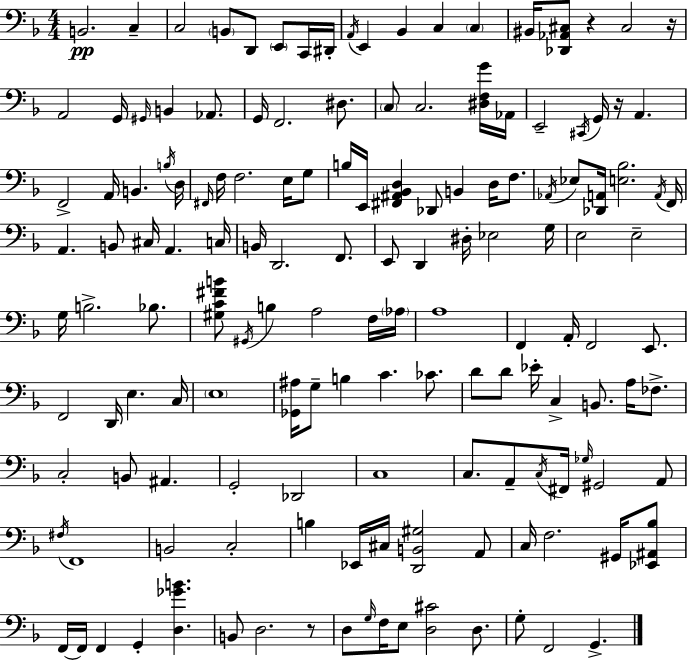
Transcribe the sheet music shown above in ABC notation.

X:1
T:
M:4/4
L:1/8
K:F clef=bass
!pp!=B,,6 !tenuto!C,2 | C,4 =B,, D,, E,, C,,/2 .^D,,/2 | {/A,,/2} E,,2 B,,2 C,2 C,2 | ^B,,/2 [_D,,_A,,^C,] z2 ^C,4 z/2 |
A,,4 G,,/2 {^G,,/2} =B,,2 _A,,3/2 | G,,/2 F,,6 ^D,3/2 | C, C,6 [^D,F,G]/2 _A,,/2 | !tenuto!E,,4 {/^C,,/2} G,,/2 z/2 A,,3 |
!accent!F,,4 A,,/2 =B,,3 {/=B,/2} D,/2 | {^F,,/2} =F,/2 =F,6 E,/2 G, | =B,/2 E,,/2 [^F,,^A,,_B,,D,]2 _D,, =B,,2 =D,/2 =F,3/2 | {/_A,,/2} _E, [_D,,=A,,]/2 [=E,B,]6 {/=A,,/2} F,,/2 |
A,,3 =B,, ^C,/2 A,,3 =C,/2 | =B,,/2 D,,6 F,,3/2 | E,, D,,2 .^D,/2 _E,4 G,/2 | E,4 !tenuto!E,4 |
G,/2 !accent!=B,6 _B,3/2 | [^G,C^F=B] {/^G,,/2} =B,2 A,4 =F,/2 _A,/2 | A,8 | F,,2 .A,,/2 F,,4 E,,3/2 |
F,,4 D,,/2 E,3 C,/2 | E,8 | [_G,,^A,]/2 !tenuto!=G, =B,2 C3 _C3/2 | D D ._E/2 !accent!C,2 =B,,3/2 A,/2 !accent!_F,3/2 |
.C,4 =B,, ^A,,3 | .G,,4 _D,,4 | C,8 | C,3/2 !tenuto!A,, {/C,/2} ^F,,/2 {_G,/2} ^G,,4 A,, |
{/^F,/2} =F,,8 | =B,,4 .C,4 | =B,2 _E,,/2 ^C,/2 [D,,=B,,^G,]4 A,, | C,/2 F,6 ^G,,/2 [_E,,^A,,B,] |
F,,/2- F,,/2 F,,2 .G,,2 [D,_G=B]3 | =B,, D,6 z | D, {G,/2} F,/2 E, [D,^C]4 D,3/2 | .G, F,,4 !accent!G,,3 |]